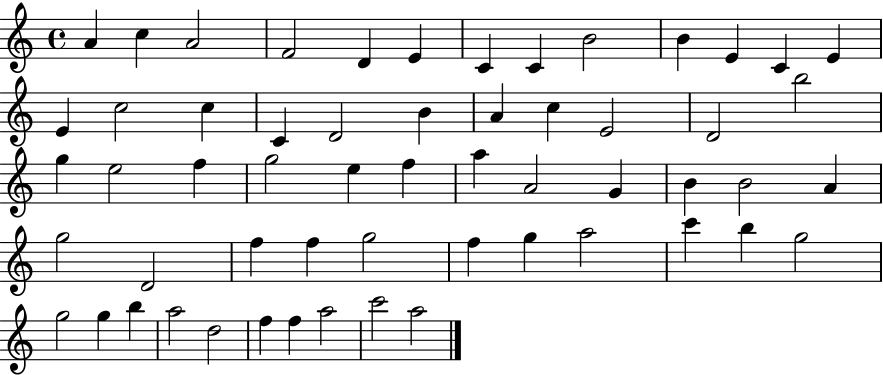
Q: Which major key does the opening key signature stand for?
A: C major